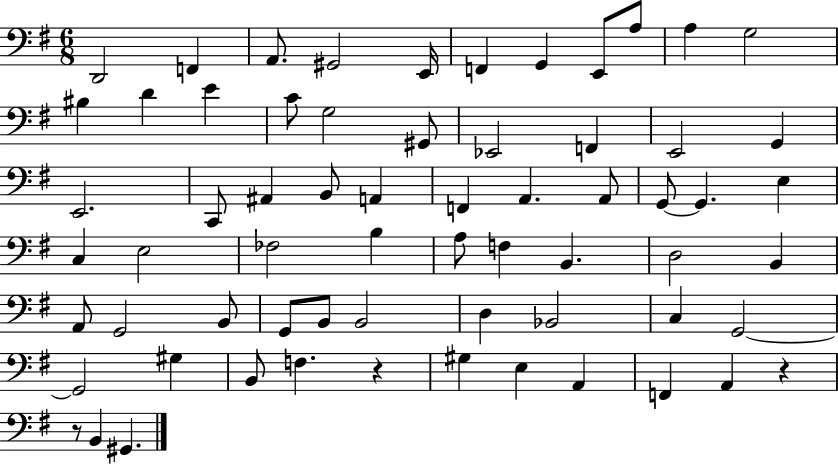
X:1
T:
M:6/8
L:1/8
K:G clef=bass
D,,4 =F,,2 | A,,3/2 ^G,,4 E,,/2 | =F,,2 G,,2 E,, A, | A,2 G,4 |
^B,2 D2 E2 | C G,4 ^G,, | _E,,4 =F,,2 | E,,4 G,,2 |
E,,6 | C,, ^A,,2 B,, =A,,2 | =F,,2 A,,3 A,, | G,,- G,,3 E,2 |
C,2 E,4 | _F,4 B,2 | A, =F,2 B,,3 | D,4 B,,2 |
A,, G,,4 B,, | G,, B,, B,,4 | D,2 _B,,4 | C,2 G,,4- |
G,,4 ^G,2 | B,, =F,3 z2 | ^G,2 E,2 A,,2 | =F,,2 A,,2 z2 |
z B,,2 ^G,,3 |]